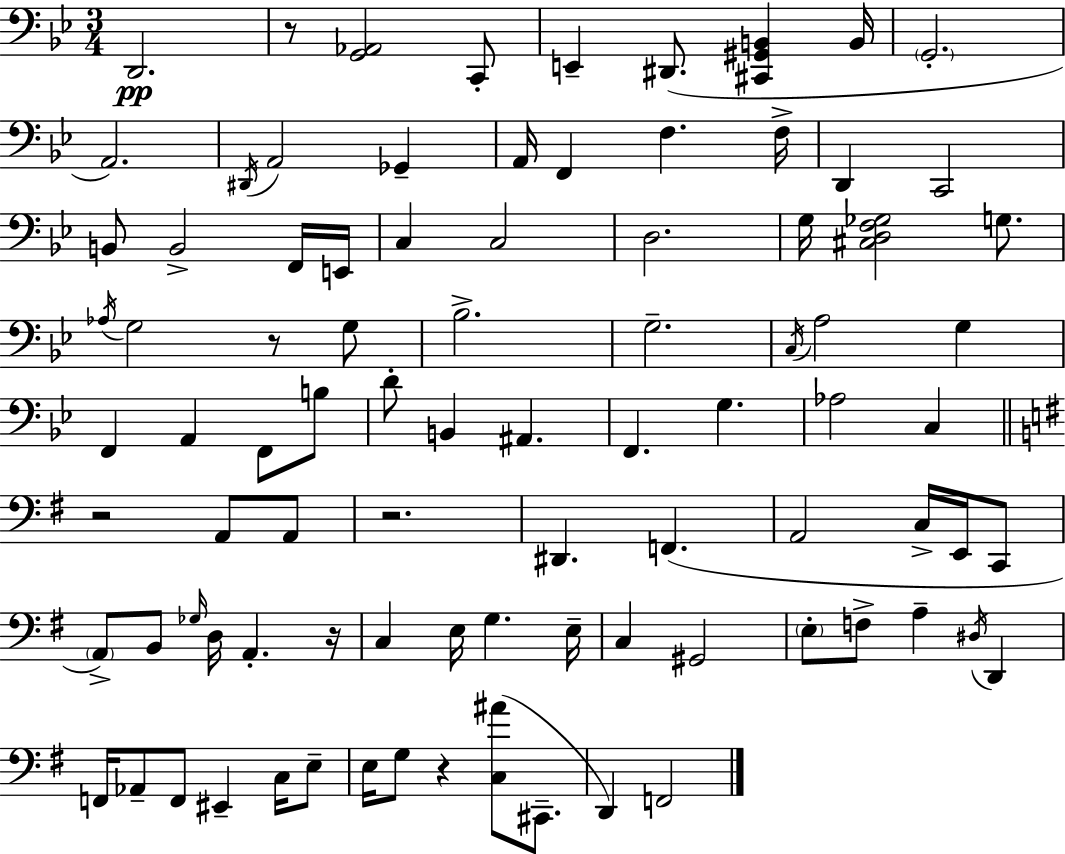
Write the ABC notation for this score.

X:1
T:
M:3/4
L:1/8
K:Bb clef=bass
!pp!D,,6 | z [G,,_A,,]4 .C,, | !tenuto!=E,,2 (^D,,3/2 [^C,,^G,,=B,,]2 =B,,/2 | .G,,6 |
A,,6) | {/^D,,/2} A,,4 !tenuto!_G,,2 | A,,/2 F,,2 F,3 !accent!F,/2 | D,,2 C,,4 |
=B,, !accent!=B,,4 F,,/2 =E,,/2 | C,2 C,4 | D,6 | G,/2 [^C,D,F,_G,]4 =G,3/2 |
{/_A,/2} G,4 z G, | !accent!B,6 | !tenuto!G,6 | {/C,/2} A,4 G,2 |
F,,2 A,,2 F,, =B, | .D =B,,2 ^A,,3 | F,,3 G,3 | _A,4 C,2 ||
K:Em clef=bass
z4 A,, A,, | z6 | ^D,,3 (=F,,3 | A,,4 !accent!C,/2 E,,/2 C,, |
!accent!A,,) B,, {_G,/2} D,/2 .A,,3 z/2 | C,2 E,/2 G,3 !tenuto!E,/2 | C,2 ^G,,4 | .E, !accent!=F, !tenuto!A,2 {/^D,/2} =D,,2 |
=F,,/2 !tenuto!_A,, =F,, !tenuto!^E,,2 C,/2 !tenuto!=E, | E,/2 G, z2 ([C,^A] !tenuto!^C,,3/2 | D,,2) =F,,4 |]